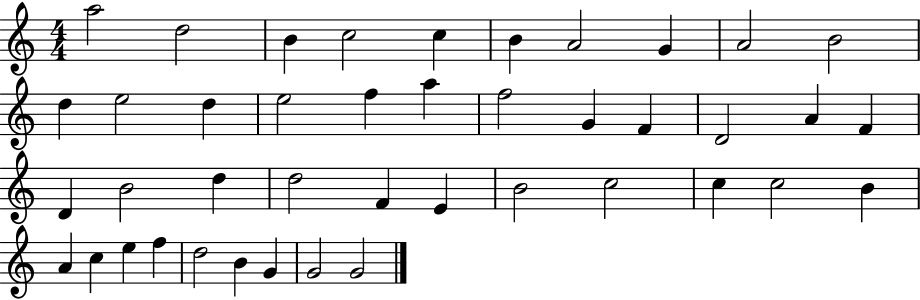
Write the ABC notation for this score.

X:1
T:
M:4/4
L:1/8
K:C
a4 d4 | B2 c4 c2 | B2 A4 G2 | A4 B4 |
d2 e4 d2 | e4 f2 a2 | f4 G2 F2 | D4 A2 F2 |
D2 B4 d2 | d4 F2 E2 | B4 c4 | c2 c4 B2 |
A2 c2 e2 f2 | d4 B2 G2 | G4 G4 |]